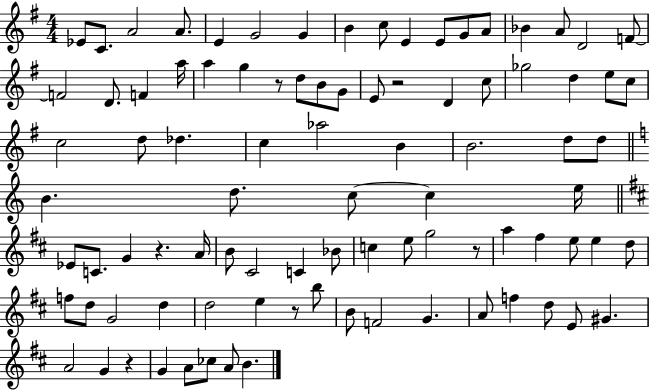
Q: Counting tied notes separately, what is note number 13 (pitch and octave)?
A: A4